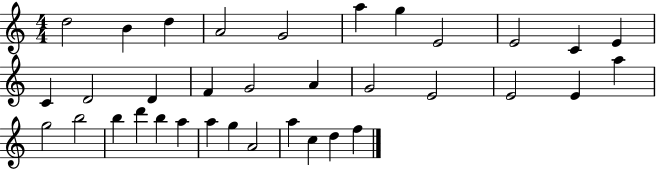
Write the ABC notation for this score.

X:1
T:
M:4/4
L:1/8
K:C
d4 B2 d2 | A4 G4 | a2 g2 E4 | E4 C2 E2 |
C2 D4 D2 | F2 G4 A2 | G4 E4 | E4 E2 a2 |
g4 b4 | b2 d'2 b2 a2 | a2 g2 A4 | a2 c2 d2 f2 |]